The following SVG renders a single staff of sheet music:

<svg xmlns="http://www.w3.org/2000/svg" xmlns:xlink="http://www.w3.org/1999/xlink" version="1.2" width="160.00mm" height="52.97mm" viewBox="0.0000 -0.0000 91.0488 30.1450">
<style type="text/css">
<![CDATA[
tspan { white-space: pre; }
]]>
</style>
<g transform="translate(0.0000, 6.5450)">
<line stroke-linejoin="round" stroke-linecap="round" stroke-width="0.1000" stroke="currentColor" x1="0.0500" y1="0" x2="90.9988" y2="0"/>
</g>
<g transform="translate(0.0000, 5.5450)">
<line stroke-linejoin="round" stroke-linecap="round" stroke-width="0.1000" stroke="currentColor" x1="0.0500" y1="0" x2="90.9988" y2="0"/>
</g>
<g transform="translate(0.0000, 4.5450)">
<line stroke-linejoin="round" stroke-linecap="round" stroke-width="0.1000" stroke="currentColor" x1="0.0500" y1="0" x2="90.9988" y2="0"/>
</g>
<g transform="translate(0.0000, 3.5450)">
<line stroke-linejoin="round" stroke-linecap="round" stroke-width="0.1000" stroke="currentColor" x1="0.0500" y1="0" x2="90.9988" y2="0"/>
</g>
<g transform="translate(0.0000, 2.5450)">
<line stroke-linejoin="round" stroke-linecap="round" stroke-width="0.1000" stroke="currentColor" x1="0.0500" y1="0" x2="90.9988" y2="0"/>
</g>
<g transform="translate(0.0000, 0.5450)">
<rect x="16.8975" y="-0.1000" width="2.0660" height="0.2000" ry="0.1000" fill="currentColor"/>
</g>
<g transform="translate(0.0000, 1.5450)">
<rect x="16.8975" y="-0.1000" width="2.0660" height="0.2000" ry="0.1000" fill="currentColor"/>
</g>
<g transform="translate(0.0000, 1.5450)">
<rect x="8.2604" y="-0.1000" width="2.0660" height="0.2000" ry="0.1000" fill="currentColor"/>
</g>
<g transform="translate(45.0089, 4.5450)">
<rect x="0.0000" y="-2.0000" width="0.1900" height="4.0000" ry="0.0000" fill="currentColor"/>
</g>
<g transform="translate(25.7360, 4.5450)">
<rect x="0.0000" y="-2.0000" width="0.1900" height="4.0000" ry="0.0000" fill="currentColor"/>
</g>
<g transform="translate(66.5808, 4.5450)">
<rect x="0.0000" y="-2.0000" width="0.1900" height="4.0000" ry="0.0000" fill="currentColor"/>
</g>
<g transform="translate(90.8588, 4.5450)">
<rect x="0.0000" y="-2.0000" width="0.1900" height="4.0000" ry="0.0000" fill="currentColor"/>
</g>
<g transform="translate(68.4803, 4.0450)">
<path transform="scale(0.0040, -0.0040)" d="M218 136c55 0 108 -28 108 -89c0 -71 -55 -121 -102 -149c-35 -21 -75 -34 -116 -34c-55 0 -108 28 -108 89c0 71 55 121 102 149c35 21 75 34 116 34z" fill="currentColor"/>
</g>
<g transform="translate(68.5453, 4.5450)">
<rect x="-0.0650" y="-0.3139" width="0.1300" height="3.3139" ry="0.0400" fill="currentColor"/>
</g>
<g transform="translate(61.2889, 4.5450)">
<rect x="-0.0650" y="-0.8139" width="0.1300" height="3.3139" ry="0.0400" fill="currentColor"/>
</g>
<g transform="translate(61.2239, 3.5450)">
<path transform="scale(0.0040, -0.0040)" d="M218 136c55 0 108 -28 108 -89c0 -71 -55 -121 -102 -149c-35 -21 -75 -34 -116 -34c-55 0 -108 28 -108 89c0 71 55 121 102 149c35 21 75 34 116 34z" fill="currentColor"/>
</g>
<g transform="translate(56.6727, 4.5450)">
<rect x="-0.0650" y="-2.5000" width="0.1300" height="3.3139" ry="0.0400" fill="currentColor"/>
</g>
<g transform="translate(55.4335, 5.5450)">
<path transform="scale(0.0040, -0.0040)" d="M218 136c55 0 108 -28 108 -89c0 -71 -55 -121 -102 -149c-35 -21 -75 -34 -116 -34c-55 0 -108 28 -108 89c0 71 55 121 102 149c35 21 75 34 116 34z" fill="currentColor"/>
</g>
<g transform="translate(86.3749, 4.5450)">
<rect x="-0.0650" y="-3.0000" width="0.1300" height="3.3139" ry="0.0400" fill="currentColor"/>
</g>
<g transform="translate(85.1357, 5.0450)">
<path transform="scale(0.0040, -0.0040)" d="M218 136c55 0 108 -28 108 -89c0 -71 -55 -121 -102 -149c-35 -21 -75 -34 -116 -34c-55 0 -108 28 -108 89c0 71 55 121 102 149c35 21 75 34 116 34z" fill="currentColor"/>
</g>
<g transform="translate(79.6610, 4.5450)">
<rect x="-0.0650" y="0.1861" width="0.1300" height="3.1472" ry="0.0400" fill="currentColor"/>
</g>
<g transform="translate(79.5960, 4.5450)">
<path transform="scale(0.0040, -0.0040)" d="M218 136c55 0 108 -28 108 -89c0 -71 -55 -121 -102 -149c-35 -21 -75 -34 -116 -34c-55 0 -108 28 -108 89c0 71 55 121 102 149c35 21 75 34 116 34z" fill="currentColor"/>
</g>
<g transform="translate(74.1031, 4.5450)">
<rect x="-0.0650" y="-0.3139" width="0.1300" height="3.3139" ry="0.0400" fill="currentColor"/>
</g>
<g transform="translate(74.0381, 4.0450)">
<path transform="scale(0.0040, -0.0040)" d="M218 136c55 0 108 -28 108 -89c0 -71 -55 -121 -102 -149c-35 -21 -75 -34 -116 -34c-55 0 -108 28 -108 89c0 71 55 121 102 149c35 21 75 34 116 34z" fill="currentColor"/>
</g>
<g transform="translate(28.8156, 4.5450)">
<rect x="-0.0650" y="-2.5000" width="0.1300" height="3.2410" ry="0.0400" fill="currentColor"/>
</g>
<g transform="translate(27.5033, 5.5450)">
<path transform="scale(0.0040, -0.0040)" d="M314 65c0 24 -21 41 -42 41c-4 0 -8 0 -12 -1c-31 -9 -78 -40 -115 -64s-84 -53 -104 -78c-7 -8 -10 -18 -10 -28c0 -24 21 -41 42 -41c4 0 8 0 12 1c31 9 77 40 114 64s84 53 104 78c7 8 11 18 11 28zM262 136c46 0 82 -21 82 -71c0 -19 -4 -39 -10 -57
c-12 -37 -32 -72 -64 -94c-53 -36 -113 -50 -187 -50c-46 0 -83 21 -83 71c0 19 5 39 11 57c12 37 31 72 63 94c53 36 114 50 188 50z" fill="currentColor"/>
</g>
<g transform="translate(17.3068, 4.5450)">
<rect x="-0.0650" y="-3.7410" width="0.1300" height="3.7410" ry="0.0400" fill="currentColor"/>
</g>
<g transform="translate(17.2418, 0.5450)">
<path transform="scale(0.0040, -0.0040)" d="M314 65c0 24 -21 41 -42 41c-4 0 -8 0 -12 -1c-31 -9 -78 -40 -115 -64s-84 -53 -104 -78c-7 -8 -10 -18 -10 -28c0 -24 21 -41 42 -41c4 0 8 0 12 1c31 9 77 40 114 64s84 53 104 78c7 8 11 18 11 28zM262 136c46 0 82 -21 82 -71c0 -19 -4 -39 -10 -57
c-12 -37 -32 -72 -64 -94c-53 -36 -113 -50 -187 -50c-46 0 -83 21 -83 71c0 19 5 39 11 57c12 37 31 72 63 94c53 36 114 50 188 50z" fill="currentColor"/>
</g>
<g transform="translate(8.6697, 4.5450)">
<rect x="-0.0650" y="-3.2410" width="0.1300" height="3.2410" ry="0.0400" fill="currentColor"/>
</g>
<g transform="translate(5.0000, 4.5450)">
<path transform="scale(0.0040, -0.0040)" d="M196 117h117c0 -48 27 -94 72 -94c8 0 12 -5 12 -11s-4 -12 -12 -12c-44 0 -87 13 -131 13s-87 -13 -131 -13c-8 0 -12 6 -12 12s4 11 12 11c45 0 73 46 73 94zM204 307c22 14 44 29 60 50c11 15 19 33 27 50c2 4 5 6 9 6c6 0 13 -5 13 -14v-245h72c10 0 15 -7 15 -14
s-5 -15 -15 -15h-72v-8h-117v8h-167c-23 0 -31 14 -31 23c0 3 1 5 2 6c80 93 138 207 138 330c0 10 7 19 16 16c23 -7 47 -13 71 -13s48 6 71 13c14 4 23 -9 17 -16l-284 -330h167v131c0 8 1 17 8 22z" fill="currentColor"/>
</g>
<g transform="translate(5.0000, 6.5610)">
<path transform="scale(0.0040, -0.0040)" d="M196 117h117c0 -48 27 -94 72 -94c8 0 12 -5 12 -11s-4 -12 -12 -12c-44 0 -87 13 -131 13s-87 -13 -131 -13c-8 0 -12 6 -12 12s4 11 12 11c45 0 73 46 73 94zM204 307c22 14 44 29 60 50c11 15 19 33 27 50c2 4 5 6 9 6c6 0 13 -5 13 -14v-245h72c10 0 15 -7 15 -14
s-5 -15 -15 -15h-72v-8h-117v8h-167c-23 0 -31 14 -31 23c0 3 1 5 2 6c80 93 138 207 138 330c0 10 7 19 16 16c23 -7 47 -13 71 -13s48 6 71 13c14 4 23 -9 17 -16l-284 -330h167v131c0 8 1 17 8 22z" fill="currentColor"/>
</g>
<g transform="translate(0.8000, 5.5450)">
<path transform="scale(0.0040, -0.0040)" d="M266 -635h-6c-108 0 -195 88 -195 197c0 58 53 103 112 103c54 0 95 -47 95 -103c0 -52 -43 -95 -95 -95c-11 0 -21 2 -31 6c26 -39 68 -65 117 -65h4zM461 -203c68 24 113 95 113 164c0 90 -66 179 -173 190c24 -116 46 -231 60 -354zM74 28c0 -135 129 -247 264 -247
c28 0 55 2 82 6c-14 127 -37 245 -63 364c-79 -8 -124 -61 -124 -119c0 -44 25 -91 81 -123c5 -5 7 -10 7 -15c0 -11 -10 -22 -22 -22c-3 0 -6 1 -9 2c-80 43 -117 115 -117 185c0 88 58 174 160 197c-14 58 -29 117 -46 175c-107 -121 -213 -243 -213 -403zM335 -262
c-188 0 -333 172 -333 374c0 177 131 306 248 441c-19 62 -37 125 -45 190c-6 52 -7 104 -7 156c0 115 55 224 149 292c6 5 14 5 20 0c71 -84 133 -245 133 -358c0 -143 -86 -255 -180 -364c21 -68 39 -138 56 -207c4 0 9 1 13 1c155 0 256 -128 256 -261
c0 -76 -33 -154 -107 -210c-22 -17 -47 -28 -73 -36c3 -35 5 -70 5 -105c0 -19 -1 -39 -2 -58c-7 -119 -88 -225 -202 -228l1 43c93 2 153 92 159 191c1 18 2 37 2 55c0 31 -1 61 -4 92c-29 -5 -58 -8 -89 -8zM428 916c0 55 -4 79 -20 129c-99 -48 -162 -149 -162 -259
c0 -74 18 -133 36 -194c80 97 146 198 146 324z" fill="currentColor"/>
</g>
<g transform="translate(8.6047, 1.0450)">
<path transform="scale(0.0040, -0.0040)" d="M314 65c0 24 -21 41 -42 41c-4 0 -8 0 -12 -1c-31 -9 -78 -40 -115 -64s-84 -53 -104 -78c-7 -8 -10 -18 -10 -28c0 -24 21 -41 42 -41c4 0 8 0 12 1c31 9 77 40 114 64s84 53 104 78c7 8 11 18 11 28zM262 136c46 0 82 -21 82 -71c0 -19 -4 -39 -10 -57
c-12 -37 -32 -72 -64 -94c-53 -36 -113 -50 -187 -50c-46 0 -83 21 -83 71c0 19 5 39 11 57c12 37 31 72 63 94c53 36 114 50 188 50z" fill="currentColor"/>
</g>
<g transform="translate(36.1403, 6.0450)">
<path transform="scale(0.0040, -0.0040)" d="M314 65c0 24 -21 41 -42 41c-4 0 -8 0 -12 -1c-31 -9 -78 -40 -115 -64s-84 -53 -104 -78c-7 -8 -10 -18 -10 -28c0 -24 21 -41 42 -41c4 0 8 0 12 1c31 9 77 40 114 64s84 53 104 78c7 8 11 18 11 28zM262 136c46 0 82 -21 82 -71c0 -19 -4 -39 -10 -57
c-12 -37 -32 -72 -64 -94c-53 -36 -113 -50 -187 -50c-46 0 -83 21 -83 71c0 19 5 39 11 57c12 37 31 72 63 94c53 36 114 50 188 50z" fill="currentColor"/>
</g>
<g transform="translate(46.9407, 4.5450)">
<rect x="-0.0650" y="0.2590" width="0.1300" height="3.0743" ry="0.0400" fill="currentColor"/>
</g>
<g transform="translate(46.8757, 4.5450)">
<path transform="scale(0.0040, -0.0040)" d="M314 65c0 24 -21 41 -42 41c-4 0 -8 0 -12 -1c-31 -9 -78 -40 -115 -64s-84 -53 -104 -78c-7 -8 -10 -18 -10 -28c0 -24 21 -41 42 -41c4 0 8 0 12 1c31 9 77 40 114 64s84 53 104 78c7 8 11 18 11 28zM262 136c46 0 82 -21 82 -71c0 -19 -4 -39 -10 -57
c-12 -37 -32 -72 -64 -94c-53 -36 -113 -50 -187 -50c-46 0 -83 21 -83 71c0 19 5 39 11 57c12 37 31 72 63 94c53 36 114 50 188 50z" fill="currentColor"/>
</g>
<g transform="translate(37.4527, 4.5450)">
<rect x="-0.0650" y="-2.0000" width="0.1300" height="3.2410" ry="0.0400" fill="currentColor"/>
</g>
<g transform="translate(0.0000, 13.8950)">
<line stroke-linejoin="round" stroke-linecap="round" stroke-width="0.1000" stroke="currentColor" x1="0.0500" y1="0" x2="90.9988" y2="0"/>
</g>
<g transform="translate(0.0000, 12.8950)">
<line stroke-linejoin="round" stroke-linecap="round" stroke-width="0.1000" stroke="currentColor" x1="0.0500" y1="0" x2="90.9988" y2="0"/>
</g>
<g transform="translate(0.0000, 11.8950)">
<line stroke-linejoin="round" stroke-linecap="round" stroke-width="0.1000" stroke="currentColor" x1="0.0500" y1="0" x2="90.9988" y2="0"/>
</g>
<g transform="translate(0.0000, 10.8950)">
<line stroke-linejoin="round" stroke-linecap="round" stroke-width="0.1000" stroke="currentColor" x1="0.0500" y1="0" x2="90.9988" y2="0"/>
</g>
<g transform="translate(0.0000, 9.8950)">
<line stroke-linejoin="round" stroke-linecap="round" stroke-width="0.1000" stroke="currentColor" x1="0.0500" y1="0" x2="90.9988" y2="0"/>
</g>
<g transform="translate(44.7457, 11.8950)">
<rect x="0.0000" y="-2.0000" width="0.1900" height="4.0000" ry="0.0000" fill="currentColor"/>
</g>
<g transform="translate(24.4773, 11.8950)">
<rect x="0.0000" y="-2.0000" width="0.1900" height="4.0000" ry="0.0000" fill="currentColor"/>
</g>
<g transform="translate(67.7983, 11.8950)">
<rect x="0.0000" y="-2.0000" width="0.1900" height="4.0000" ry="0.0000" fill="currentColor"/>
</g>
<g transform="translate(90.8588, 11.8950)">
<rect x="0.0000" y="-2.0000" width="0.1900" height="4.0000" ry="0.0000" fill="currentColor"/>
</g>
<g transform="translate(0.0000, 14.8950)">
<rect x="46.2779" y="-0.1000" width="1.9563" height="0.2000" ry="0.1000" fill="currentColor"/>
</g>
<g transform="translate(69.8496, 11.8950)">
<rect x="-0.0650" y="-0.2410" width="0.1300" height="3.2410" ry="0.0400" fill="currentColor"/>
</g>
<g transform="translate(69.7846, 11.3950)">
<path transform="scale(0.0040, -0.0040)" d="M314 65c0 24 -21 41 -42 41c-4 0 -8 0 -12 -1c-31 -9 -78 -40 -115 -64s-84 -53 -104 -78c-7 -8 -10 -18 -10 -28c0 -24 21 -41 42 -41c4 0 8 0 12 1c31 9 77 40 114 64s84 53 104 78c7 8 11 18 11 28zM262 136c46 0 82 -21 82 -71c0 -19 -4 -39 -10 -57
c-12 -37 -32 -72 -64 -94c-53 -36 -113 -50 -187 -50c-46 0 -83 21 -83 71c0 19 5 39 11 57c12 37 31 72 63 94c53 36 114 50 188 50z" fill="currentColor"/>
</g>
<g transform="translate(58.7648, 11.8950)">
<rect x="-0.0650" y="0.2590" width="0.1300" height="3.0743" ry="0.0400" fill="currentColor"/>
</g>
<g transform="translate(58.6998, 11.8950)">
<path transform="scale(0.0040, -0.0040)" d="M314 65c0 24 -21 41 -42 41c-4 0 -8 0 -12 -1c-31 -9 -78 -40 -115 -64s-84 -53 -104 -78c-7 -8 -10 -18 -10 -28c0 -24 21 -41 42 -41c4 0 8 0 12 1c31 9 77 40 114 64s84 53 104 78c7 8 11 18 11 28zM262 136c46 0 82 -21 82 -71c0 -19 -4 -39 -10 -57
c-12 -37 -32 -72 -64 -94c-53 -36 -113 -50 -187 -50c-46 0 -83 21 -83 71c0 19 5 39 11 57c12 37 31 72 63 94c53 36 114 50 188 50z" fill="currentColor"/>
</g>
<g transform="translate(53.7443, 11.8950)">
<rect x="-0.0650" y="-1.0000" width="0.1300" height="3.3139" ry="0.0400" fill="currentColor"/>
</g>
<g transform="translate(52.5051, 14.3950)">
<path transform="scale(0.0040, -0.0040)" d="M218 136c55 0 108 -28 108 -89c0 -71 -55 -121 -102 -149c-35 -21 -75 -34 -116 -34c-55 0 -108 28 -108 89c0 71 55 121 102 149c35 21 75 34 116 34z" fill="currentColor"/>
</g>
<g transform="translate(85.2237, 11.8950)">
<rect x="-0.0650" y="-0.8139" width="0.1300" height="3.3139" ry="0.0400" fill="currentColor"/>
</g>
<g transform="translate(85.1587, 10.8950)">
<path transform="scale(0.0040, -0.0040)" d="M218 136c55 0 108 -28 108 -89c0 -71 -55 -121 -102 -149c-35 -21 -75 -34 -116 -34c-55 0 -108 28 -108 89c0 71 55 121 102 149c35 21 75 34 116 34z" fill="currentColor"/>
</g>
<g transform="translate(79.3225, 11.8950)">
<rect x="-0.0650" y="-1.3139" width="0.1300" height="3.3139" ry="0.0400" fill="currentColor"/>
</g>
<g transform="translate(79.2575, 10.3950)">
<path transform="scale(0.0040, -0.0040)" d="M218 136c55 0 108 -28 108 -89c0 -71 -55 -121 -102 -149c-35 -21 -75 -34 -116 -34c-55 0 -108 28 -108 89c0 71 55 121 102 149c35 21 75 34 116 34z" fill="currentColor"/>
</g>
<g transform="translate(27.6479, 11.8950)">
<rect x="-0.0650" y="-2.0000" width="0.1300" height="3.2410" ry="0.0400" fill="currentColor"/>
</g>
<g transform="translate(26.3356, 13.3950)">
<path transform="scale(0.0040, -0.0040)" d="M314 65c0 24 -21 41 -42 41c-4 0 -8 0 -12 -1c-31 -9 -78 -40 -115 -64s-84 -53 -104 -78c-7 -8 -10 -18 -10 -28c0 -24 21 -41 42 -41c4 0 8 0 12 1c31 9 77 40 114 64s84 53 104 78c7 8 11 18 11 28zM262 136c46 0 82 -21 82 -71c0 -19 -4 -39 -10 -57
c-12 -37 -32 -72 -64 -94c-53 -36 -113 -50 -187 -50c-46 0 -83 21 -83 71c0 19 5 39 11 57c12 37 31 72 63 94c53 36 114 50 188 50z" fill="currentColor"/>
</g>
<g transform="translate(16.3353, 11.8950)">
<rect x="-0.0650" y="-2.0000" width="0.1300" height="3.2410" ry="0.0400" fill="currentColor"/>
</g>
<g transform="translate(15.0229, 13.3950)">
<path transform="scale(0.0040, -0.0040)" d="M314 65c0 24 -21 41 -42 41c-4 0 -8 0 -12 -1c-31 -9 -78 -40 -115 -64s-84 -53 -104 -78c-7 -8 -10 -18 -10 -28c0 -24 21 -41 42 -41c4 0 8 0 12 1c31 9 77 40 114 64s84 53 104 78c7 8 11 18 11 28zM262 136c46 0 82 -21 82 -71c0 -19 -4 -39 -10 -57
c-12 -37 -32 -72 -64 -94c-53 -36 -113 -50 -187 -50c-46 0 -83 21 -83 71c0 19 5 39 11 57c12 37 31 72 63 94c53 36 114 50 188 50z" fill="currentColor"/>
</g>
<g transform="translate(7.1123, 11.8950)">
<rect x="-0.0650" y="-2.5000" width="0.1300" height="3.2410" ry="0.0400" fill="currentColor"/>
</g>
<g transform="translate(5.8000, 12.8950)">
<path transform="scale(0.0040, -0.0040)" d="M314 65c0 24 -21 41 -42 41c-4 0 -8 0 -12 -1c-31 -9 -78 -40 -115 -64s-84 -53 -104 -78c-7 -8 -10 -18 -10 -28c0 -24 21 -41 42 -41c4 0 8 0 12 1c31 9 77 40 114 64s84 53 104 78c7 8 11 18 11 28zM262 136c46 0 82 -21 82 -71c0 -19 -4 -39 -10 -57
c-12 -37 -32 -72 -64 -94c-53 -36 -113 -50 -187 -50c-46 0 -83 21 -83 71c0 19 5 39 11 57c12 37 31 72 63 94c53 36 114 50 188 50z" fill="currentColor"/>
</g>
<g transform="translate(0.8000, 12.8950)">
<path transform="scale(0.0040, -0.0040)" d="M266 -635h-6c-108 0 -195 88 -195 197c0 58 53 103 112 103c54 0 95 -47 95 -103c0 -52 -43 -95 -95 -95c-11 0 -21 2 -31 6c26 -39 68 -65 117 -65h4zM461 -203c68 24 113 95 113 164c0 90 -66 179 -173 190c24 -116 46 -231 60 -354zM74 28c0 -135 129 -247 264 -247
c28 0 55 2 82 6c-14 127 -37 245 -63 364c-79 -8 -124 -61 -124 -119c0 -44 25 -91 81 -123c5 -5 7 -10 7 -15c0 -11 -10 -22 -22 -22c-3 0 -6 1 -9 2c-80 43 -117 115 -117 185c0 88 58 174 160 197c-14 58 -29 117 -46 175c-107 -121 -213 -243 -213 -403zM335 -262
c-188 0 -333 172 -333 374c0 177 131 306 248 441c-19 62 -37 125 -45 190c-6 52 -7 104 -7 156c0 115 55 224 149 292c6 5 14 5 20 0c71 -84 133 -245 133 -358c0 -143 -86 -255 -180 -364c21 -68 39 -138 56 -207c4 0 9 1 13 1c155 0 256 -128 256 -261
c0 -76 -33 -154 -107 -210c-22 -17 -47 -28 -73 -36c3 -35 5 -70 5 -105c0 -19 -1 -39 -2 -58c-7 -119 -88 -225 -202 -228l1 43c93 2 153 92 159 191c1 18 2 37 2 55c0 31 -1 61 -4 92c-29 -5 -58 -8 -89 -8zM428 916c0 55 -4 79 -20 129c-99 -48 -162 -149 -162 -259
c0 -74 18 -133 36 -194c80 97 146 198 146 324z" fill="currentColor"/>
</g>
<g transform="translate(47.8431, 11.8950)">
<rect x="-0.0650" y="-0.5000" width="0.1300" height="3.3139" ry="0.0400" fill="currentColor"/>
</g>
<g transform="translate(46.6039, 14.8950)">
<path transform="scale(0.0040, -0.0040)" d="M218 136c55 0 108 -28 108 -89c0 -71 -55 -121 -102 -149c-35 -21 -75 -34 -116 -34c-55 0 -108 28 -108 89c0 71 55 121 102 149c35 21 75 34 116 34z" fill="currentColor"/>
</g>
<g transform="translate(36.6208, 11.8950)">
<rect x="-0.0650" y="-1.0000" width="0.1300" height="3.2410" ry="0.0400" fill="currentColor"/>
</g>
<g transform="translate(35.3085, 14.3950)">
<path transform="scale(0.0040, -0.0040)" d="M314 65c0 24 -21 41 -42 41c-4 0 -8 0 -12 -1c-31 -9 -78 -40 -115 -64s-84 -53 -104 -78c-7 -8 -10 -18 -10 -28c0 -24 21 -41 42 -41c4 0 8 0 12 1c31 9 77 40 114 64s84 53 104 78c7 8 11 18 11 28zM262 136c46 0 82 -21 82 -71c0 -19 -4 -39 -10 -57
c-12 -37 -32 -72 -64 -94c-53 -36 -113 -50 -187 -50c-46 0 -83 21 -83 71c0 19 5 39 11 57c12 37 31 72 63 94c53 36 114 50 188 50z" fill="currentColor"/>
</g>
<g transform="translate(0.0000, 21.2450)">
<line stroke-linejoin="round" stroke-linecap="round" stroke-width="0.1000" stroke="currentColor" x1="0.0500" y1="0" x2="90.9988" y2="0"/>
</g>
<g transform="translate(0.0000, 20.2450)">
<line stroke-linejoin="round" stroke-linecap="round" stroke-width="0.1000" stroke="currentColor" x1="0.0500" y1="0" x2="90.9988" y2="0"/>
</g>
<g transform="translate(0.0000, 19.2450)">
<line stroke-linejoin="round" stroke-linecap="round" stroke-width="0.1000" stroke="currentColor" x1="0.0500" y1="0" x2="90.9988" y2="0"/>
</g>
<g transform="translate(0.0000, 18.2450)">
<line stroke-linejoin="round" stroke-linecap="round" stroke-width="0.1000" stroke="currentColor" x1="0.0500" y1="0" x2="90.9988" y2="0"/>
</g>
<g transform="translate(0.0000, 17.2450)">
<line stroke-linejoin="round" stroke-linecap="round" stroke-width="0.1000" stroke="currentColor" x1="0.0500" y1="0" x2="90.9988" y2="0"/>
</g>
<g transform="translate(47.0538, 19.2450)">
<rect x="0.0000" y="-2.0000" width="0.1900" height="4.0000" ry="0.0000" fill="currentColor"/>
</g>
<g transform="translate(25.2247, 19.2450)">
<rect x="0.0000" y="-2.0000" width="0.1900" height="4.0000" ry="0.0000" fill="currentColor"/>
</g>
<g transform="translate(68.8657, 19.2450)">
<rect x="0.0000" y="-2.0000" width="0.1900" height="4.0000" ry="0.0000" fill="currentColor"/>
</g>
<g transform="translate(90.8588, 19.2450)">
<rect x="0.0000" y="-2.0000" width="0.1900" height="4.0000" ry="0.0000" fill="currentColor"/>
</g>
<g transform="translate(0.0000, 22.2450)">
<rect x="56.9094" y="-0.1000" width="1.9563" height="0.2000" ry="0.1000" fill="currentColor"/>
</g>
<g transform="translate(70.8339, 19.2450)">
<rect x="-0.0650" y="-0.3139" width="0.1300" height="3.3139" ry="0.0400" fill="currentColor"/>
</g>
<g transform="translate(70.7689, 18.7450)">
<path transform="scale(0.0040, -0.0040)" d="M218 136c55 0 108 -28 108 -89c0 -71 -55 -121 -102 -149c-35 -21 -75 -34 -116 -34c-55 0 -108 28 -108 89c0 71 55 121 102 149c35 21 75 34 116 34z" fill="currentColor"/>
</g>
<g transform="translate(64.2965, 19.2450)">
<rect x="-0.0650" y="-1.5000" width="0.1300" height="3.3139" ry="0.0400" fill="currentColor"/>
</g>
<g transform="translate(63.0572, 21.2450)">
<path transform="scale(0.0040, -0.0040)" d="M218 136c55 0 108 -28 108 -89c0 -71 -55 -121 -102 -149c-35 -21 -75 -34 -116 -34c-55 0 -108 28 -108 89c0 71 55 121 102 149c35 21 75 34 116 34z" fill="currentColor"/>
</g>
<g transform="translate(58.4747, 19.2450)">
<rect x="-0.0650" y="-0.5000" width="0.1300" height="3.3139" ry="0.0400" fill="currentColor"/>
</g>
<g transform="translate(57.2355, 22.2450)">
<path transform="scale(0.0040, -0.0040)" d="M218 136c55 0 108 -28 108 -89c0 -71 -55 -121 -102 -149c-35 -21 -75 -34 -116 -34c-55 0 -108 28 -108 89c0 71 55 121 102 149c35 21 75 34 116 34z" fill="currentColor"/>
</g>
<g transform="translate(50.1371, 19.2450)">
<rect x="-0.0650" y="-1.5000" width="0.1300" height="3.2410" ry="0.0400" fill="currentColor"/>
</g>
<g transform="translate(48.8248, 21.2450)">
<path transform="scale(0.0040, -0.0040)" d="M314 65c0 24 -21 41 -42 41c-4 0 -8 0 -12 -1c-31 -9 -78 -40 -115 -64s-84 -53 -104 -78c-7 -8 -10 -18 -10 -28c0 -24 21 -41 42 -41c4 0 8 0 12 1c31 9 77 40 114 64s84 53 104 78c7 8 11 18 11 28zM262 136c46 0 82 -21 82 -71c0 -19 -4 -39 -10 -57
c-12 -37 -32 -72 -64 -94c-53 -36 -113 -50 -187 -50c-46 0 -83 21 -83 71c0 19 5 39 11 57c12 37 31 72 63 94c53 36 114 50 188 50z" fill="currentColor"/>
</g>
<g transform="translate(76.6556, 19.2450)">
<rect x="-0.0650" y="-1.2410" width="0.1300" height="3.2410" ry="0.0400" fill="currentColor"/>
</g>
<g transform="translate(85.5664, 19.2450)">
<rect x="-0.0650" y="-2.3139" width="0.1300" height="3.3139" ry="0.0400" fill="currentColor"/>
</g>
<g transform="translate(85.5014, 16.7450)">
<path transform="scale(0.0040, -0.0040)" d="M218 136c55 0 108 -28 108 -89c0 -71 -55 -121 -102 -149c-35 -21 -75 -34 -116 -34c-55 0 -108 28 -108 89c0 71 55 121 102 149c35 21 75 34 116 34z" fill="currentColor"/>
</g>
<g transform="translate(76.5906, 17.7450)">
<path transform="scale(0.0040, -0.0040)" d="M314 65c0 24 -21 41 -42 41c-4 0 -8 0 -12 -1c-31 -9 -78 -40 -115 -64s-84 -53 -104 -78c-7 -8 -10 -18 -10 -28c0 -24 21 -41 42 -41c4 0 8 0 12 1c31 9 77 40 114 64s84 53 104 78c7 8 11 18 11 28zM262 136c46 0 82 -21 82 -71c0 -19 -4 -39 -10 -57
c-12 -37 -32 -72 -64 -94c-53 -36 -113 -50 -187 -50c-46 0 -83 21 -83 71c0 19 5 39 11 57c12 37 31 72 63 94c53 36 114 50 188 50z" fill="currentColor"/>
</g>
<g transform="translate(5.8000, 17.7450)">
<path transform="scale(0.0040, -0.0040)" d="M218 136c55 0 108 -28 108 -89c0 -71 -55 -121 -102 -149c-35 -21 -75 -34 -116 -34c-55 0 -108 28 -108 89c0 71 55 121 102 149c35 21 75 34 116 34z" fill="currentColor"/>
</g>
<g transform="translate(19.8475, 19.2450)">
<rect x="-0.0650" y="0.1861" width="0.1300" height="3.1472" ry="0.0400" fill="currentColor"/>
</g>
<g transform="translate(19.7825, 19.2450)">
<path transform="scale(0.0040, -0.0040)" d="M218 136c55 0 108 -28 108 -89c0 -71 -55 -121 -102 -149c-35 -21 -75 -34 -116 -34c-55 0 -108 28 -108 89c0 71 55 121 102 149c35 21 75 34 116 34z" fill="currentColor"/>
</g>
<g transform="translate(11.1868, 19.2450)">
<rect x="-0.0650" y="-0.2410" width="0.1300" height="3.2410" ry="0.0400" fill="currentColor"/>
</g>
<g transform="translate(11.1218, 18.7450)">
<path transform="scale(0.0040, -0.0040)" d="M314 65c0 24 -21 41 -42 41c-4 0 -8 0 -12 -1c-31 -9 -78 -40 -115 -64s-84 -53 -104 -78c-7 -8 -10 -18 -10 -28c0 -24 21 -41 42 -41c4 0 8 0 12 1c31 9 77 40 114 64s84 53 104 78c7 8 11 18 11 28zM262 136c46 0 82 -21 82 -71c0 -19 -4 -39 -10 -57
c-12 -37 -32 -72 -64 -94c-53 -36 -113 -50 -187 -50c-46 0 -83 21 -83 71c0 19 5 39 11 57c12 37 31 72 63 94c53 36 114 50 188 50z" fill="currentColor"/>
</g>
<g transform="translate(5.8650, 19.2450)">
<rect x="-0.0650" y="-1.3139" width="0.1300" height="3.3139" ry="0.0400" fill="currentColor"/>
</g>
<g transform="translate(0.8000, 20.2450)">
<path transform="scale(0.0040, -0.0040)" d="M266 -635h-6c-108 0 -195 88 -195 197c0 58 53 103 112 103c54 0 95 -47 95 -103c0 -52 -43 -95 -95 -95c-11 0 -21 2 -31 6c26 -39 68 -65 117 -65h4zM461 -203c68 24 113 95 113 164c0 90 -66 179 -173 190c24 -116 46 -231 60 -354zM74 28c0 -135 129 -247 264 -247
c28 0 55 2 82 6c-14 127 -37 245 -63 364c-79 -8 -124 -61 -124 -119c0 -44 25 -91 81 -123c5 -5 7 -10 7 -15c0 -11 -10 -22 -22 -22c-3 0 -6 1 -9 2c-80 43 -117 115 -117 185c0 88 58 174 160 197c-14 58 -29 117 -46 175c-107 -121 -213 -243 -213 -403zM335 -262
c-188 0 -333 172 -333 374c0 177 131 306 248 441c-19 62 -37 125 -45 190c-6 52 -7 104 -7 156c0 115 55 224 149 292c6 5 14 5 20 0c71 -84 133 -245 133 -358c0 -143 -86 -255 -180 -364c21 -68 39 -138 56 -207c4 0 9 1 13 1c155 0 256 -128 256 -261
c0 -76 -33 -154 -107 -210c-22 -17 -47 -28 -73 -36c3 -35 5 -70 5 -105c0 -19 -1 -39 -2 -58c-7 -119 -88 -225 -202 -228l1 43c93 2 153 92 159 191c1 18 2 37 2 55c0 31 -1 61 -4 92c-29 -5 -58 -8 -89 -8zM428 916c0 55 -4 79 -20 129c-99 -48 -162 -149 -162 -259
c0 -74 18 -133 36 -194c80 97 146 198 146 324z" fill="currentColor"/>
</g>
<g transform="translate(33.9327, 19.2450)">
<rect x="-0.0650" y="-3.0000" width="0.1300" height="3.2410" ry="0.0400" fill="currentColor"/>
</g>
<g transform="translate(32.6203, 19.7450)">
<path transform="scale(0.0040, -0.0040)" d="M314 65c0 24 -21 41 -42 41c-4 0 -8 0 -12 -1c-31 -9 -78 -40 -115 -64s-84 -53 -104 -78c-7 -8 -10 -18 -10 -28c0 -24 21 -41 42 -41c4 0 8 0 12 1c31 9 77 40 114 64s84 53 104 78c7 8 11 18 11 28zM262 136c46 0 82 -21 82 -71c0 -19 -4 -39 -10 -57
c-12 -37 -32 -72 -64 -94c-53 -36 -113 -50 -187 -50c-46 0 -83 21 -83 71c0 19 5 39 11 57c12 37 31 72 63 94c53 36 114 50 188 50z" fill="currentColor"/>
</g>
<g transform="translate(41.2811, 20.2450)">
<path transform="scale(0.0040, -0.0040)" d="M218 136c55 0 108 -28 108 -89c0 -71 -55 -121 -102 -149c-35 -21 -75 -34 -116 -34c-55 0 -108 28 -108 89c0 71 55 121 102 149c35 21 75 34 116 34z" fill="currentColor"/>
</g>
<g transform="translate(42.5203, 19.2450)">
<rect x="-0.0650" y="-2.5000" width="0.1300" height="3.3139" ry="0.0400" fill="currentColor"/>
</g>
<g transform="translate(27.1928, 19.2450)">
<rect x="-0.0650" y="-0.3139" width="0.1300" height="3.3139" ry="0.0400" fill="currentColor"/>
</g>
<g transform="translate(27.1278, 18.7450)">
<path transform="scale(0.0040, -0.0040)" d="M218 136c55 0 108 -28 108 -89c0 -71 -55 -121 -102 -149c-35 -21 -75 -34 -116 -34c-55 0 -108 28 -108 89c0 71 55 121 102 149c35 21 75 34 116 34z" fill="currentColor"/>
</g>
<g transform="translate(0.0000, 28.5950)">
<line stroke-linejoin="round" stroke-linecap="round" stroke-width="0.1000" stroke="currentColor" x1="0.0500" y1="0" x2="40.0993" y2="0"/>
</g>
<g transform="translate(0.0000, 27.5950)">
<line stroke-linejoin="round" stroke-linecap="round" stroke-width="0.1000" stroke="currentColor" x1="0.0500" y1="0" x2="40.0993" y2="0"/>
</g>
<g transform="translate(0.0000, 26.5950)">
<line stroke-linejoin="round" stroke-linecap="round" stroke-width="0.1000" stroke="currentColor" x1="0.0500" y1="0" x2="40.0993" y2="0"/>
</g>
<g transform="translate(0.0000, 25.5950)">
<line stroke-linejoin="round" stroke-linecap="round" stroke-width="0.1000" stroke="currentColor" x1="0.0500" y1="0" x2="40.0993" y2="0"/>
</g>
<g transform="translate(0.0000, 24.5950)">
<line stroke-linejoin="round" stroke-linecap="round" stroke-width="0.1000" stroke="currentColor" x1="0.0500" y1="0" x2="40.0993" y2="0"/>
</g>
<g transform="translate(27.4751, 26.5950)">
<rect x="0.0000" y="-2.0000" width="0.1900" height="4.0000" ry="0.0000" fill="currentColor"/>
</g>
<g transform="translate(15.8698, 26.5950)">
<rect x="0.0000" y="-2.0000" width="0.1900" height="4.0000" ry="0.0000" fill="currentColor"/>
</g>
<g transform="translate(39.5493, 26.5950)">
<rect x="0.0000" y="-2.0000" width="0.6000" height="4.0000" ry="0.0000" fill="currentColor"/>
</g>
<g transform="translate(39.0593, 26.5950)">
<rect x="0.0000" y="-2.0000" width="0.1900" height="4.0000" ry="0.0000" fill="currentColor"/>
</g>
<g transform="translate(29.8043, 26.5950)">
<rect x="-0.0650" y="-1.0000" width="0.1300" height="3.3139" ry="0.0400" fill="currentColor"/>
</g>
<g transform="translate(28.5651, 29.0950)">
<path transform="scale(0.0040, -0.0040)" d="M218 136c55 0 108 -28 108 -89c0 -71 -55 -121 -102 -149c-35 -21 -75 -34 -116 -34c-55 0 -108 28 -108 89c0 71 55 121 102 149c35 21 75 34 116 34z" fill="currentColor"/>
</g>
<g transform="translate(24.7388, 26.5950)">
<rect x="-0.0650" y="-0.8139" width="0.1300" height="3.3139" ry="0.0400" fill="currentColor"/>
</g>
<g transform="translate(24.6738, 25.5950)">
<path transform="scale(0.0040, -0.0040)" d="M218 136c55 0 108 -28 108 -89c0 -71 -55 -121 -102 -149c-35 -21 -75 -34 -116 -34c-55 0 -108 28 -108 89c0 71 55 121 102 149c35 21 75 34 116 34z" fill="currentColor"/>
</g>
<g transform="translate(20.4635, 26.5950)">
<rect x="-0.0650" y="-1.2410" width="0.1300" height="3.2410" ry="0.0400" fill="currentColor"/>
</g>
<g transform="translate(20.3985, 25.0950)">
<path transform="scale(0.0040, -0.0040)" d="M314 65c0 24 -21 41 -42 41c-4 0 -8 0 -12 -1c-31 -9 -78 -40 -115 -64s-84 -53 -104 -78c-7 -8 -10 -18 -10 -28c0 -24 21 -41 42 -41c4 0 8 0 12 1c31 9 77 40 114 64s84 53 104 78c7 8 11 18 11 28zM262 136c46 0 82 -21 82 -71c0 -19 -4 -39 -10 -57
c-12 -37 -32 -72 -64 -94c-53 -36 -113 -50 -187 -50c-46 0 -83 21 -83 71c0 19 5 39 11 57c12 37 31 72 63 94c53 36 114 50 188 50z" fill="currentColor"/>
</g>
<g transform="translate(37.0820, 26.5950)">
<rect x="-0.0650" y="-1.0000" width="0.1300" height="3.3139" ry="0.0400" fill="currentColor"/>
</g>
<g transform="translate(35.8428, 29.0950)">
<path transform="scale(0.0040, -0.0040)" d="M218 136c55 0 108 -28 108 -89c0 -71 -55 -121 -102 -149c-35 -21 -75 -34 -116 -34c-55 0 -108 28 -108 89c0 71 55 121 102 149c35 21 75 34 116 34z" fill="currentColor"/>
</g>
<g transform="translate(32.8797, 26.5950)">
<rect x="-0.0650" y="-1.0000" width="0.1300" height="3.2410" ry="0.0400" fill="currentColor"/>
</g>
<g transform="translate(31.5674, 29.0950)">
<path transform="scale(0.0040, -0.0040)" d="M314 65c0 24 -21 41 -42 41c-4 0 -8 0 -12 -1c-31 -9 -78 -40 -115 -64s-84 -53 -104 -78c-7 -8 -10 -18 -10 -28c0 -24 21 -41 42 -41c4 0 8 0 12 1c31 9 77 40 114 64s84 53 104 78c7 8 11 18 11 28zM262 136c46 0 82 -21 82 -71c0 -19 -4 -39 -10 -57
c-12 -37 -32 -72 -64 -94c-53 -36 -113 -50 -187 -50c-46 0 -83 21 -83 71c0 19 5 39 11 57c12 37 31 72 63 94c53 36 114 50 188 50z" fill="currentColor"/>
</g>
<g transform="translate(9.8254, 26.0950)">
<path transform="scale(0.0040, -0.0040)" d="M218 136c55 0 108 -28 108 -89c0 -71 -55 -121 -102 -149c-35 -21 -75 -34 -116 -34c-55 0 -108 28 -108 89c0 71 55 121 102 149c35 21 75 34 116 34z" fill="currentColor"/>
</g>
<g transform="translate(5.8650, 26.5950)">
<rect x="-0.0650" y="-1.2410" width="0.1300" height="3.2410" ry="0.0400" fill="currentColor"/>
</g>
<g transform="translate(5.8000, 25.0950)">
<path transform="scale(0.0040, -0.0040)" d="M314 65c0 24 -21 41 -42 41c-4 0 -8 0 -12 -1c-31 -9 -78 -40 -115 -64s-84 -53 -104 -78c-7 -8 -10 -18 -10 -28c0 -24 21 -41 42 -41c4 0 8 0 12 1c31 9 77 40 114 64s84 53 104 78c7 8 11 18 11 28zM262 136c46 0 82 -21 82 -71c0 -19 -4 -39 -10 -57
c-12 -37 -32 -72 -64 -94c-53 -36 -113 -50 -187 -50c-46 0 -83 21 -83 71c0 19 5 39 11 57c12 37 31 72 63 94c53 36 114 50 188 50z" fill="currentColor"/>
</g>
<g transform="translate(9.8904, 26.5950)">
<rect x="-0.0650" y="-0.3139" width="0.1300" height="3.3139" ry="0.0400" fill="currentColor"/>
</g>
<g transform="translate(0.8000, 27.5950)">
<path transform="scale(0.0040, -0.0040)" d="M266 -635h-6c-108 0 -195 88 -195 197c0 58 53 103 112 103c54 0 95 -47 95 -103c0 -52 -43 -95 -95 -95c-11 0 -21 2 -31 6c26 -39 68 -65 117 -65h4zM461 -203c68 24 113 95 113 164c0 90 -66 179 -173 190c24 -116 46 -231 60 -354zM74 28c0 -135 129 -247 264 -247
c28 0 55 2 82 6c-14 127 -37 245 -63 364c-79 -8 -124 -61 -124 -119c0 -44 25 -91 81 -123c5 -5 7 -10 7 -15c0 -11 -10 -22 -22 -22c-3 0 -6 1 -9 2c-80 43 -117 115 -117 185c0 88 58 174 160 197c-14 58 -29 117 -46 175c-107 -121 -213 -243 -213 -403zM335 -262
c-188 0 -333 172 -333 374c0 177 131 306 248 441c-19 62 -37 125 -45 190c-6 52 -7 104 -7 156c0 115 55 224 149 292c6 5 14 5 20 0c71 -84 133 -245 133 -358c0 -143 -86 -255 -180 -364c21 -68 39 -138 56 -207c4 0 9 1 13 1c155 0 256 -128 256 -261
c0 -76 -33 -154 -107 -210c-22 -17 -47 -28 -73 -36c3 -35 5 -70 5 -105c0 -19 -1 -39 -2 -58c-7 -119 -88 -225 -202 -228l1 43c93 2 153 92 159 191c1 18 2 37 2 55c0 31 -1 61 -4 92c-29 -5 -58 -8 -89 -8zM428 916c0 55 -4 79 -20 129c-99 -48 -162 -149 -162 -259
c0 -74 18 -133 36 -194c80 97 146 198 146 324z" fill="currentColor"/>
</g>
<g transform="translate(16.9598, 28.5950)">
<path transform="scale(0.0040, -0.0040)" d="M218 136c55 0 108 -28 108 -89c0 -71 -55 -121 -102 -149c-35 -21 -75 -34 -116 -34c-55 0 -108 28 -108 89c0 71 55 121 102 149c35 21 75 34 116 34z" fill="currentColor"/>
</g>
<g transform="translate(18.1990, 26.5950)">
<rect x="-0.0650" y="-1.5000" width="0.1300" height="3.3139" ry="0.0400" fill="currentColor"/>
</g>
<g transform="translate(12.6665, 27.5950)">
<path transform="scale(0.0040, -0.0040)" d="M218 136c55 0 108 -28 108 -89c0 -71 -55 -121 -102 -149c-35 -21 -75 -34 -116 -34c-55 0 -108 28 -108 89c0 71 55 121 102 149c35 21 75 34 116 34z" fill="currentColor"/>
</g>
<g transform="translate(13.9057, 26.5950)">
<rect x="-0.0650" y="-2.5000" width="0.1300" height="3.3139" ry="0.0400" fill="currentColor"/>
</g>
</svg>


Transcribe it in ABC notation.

X:1
T:
M:4/4
L:1/8
K:C
b4 c'4 | G4 F4 | B4 G2 d2 | c2 c2 B2 A2 |
G4 F4 | F4 D4 | C2 D2 B4 | c4 e2 d2 |
e2 c4 B2 | c2 A4 G2 | E4 C2 E2 | c2 e4 g2 |
e4 c2 G2 | E2 e4 d2 | D2 D4 D2 |]